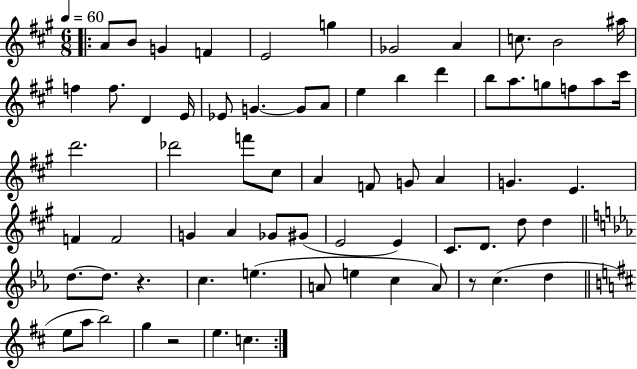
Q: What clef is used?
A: treble